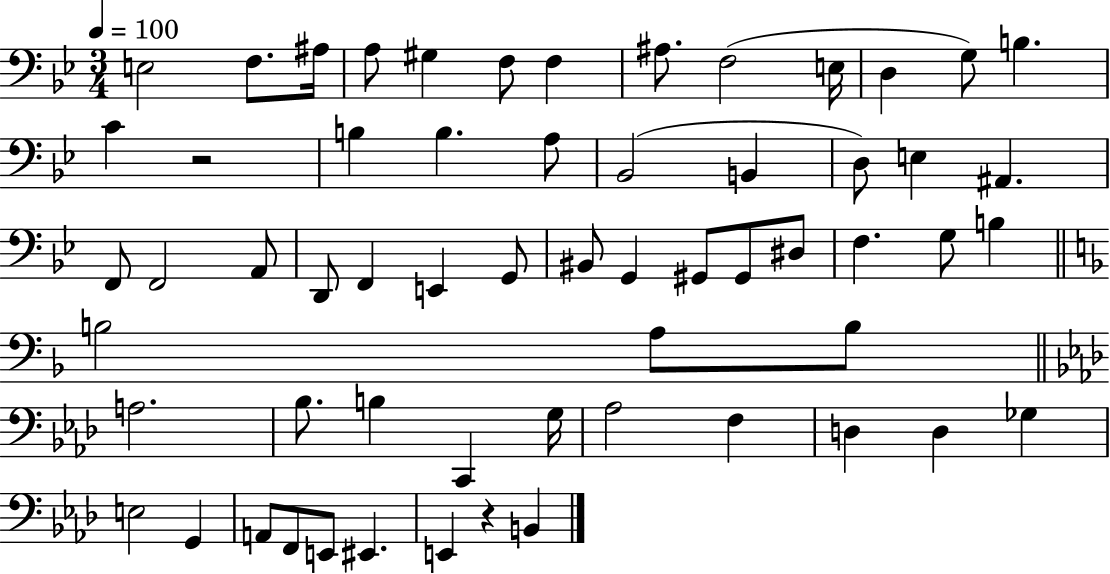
E3/h F3/e. A#3/s A3/e G#3/q F3/e F3/q A#3/e. F3/h E3/s D3/q G3/e B3/q. C4/q R/h B3/q B3/q. A3/e Bb2/h B2/q D3/e E3/q A#2/q. F2/e F2/h A2/e D2/e F2/q E2/q G2/e B#2/e G2/q G#2/e G#2/e D#3/e F3/q. G3/e B3/q B3/h A3/e B3/e A3/h. Bb3/e. B3/q C2/q G3/s Ab3/h F3/q D3/q D3/q Gb3/q E3/h G2/q A2/e F2/e E2/e E#2/q. E2/q R/q B2/q